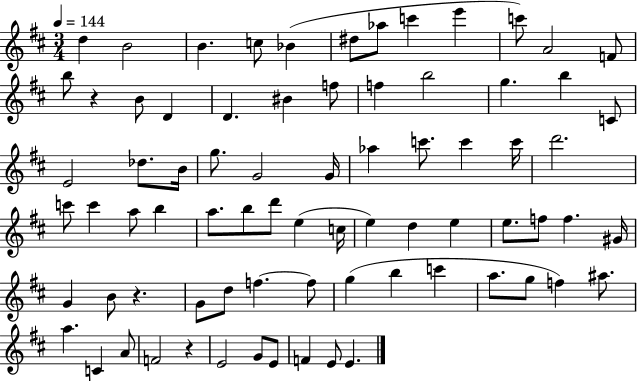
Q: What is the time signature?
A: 3/4